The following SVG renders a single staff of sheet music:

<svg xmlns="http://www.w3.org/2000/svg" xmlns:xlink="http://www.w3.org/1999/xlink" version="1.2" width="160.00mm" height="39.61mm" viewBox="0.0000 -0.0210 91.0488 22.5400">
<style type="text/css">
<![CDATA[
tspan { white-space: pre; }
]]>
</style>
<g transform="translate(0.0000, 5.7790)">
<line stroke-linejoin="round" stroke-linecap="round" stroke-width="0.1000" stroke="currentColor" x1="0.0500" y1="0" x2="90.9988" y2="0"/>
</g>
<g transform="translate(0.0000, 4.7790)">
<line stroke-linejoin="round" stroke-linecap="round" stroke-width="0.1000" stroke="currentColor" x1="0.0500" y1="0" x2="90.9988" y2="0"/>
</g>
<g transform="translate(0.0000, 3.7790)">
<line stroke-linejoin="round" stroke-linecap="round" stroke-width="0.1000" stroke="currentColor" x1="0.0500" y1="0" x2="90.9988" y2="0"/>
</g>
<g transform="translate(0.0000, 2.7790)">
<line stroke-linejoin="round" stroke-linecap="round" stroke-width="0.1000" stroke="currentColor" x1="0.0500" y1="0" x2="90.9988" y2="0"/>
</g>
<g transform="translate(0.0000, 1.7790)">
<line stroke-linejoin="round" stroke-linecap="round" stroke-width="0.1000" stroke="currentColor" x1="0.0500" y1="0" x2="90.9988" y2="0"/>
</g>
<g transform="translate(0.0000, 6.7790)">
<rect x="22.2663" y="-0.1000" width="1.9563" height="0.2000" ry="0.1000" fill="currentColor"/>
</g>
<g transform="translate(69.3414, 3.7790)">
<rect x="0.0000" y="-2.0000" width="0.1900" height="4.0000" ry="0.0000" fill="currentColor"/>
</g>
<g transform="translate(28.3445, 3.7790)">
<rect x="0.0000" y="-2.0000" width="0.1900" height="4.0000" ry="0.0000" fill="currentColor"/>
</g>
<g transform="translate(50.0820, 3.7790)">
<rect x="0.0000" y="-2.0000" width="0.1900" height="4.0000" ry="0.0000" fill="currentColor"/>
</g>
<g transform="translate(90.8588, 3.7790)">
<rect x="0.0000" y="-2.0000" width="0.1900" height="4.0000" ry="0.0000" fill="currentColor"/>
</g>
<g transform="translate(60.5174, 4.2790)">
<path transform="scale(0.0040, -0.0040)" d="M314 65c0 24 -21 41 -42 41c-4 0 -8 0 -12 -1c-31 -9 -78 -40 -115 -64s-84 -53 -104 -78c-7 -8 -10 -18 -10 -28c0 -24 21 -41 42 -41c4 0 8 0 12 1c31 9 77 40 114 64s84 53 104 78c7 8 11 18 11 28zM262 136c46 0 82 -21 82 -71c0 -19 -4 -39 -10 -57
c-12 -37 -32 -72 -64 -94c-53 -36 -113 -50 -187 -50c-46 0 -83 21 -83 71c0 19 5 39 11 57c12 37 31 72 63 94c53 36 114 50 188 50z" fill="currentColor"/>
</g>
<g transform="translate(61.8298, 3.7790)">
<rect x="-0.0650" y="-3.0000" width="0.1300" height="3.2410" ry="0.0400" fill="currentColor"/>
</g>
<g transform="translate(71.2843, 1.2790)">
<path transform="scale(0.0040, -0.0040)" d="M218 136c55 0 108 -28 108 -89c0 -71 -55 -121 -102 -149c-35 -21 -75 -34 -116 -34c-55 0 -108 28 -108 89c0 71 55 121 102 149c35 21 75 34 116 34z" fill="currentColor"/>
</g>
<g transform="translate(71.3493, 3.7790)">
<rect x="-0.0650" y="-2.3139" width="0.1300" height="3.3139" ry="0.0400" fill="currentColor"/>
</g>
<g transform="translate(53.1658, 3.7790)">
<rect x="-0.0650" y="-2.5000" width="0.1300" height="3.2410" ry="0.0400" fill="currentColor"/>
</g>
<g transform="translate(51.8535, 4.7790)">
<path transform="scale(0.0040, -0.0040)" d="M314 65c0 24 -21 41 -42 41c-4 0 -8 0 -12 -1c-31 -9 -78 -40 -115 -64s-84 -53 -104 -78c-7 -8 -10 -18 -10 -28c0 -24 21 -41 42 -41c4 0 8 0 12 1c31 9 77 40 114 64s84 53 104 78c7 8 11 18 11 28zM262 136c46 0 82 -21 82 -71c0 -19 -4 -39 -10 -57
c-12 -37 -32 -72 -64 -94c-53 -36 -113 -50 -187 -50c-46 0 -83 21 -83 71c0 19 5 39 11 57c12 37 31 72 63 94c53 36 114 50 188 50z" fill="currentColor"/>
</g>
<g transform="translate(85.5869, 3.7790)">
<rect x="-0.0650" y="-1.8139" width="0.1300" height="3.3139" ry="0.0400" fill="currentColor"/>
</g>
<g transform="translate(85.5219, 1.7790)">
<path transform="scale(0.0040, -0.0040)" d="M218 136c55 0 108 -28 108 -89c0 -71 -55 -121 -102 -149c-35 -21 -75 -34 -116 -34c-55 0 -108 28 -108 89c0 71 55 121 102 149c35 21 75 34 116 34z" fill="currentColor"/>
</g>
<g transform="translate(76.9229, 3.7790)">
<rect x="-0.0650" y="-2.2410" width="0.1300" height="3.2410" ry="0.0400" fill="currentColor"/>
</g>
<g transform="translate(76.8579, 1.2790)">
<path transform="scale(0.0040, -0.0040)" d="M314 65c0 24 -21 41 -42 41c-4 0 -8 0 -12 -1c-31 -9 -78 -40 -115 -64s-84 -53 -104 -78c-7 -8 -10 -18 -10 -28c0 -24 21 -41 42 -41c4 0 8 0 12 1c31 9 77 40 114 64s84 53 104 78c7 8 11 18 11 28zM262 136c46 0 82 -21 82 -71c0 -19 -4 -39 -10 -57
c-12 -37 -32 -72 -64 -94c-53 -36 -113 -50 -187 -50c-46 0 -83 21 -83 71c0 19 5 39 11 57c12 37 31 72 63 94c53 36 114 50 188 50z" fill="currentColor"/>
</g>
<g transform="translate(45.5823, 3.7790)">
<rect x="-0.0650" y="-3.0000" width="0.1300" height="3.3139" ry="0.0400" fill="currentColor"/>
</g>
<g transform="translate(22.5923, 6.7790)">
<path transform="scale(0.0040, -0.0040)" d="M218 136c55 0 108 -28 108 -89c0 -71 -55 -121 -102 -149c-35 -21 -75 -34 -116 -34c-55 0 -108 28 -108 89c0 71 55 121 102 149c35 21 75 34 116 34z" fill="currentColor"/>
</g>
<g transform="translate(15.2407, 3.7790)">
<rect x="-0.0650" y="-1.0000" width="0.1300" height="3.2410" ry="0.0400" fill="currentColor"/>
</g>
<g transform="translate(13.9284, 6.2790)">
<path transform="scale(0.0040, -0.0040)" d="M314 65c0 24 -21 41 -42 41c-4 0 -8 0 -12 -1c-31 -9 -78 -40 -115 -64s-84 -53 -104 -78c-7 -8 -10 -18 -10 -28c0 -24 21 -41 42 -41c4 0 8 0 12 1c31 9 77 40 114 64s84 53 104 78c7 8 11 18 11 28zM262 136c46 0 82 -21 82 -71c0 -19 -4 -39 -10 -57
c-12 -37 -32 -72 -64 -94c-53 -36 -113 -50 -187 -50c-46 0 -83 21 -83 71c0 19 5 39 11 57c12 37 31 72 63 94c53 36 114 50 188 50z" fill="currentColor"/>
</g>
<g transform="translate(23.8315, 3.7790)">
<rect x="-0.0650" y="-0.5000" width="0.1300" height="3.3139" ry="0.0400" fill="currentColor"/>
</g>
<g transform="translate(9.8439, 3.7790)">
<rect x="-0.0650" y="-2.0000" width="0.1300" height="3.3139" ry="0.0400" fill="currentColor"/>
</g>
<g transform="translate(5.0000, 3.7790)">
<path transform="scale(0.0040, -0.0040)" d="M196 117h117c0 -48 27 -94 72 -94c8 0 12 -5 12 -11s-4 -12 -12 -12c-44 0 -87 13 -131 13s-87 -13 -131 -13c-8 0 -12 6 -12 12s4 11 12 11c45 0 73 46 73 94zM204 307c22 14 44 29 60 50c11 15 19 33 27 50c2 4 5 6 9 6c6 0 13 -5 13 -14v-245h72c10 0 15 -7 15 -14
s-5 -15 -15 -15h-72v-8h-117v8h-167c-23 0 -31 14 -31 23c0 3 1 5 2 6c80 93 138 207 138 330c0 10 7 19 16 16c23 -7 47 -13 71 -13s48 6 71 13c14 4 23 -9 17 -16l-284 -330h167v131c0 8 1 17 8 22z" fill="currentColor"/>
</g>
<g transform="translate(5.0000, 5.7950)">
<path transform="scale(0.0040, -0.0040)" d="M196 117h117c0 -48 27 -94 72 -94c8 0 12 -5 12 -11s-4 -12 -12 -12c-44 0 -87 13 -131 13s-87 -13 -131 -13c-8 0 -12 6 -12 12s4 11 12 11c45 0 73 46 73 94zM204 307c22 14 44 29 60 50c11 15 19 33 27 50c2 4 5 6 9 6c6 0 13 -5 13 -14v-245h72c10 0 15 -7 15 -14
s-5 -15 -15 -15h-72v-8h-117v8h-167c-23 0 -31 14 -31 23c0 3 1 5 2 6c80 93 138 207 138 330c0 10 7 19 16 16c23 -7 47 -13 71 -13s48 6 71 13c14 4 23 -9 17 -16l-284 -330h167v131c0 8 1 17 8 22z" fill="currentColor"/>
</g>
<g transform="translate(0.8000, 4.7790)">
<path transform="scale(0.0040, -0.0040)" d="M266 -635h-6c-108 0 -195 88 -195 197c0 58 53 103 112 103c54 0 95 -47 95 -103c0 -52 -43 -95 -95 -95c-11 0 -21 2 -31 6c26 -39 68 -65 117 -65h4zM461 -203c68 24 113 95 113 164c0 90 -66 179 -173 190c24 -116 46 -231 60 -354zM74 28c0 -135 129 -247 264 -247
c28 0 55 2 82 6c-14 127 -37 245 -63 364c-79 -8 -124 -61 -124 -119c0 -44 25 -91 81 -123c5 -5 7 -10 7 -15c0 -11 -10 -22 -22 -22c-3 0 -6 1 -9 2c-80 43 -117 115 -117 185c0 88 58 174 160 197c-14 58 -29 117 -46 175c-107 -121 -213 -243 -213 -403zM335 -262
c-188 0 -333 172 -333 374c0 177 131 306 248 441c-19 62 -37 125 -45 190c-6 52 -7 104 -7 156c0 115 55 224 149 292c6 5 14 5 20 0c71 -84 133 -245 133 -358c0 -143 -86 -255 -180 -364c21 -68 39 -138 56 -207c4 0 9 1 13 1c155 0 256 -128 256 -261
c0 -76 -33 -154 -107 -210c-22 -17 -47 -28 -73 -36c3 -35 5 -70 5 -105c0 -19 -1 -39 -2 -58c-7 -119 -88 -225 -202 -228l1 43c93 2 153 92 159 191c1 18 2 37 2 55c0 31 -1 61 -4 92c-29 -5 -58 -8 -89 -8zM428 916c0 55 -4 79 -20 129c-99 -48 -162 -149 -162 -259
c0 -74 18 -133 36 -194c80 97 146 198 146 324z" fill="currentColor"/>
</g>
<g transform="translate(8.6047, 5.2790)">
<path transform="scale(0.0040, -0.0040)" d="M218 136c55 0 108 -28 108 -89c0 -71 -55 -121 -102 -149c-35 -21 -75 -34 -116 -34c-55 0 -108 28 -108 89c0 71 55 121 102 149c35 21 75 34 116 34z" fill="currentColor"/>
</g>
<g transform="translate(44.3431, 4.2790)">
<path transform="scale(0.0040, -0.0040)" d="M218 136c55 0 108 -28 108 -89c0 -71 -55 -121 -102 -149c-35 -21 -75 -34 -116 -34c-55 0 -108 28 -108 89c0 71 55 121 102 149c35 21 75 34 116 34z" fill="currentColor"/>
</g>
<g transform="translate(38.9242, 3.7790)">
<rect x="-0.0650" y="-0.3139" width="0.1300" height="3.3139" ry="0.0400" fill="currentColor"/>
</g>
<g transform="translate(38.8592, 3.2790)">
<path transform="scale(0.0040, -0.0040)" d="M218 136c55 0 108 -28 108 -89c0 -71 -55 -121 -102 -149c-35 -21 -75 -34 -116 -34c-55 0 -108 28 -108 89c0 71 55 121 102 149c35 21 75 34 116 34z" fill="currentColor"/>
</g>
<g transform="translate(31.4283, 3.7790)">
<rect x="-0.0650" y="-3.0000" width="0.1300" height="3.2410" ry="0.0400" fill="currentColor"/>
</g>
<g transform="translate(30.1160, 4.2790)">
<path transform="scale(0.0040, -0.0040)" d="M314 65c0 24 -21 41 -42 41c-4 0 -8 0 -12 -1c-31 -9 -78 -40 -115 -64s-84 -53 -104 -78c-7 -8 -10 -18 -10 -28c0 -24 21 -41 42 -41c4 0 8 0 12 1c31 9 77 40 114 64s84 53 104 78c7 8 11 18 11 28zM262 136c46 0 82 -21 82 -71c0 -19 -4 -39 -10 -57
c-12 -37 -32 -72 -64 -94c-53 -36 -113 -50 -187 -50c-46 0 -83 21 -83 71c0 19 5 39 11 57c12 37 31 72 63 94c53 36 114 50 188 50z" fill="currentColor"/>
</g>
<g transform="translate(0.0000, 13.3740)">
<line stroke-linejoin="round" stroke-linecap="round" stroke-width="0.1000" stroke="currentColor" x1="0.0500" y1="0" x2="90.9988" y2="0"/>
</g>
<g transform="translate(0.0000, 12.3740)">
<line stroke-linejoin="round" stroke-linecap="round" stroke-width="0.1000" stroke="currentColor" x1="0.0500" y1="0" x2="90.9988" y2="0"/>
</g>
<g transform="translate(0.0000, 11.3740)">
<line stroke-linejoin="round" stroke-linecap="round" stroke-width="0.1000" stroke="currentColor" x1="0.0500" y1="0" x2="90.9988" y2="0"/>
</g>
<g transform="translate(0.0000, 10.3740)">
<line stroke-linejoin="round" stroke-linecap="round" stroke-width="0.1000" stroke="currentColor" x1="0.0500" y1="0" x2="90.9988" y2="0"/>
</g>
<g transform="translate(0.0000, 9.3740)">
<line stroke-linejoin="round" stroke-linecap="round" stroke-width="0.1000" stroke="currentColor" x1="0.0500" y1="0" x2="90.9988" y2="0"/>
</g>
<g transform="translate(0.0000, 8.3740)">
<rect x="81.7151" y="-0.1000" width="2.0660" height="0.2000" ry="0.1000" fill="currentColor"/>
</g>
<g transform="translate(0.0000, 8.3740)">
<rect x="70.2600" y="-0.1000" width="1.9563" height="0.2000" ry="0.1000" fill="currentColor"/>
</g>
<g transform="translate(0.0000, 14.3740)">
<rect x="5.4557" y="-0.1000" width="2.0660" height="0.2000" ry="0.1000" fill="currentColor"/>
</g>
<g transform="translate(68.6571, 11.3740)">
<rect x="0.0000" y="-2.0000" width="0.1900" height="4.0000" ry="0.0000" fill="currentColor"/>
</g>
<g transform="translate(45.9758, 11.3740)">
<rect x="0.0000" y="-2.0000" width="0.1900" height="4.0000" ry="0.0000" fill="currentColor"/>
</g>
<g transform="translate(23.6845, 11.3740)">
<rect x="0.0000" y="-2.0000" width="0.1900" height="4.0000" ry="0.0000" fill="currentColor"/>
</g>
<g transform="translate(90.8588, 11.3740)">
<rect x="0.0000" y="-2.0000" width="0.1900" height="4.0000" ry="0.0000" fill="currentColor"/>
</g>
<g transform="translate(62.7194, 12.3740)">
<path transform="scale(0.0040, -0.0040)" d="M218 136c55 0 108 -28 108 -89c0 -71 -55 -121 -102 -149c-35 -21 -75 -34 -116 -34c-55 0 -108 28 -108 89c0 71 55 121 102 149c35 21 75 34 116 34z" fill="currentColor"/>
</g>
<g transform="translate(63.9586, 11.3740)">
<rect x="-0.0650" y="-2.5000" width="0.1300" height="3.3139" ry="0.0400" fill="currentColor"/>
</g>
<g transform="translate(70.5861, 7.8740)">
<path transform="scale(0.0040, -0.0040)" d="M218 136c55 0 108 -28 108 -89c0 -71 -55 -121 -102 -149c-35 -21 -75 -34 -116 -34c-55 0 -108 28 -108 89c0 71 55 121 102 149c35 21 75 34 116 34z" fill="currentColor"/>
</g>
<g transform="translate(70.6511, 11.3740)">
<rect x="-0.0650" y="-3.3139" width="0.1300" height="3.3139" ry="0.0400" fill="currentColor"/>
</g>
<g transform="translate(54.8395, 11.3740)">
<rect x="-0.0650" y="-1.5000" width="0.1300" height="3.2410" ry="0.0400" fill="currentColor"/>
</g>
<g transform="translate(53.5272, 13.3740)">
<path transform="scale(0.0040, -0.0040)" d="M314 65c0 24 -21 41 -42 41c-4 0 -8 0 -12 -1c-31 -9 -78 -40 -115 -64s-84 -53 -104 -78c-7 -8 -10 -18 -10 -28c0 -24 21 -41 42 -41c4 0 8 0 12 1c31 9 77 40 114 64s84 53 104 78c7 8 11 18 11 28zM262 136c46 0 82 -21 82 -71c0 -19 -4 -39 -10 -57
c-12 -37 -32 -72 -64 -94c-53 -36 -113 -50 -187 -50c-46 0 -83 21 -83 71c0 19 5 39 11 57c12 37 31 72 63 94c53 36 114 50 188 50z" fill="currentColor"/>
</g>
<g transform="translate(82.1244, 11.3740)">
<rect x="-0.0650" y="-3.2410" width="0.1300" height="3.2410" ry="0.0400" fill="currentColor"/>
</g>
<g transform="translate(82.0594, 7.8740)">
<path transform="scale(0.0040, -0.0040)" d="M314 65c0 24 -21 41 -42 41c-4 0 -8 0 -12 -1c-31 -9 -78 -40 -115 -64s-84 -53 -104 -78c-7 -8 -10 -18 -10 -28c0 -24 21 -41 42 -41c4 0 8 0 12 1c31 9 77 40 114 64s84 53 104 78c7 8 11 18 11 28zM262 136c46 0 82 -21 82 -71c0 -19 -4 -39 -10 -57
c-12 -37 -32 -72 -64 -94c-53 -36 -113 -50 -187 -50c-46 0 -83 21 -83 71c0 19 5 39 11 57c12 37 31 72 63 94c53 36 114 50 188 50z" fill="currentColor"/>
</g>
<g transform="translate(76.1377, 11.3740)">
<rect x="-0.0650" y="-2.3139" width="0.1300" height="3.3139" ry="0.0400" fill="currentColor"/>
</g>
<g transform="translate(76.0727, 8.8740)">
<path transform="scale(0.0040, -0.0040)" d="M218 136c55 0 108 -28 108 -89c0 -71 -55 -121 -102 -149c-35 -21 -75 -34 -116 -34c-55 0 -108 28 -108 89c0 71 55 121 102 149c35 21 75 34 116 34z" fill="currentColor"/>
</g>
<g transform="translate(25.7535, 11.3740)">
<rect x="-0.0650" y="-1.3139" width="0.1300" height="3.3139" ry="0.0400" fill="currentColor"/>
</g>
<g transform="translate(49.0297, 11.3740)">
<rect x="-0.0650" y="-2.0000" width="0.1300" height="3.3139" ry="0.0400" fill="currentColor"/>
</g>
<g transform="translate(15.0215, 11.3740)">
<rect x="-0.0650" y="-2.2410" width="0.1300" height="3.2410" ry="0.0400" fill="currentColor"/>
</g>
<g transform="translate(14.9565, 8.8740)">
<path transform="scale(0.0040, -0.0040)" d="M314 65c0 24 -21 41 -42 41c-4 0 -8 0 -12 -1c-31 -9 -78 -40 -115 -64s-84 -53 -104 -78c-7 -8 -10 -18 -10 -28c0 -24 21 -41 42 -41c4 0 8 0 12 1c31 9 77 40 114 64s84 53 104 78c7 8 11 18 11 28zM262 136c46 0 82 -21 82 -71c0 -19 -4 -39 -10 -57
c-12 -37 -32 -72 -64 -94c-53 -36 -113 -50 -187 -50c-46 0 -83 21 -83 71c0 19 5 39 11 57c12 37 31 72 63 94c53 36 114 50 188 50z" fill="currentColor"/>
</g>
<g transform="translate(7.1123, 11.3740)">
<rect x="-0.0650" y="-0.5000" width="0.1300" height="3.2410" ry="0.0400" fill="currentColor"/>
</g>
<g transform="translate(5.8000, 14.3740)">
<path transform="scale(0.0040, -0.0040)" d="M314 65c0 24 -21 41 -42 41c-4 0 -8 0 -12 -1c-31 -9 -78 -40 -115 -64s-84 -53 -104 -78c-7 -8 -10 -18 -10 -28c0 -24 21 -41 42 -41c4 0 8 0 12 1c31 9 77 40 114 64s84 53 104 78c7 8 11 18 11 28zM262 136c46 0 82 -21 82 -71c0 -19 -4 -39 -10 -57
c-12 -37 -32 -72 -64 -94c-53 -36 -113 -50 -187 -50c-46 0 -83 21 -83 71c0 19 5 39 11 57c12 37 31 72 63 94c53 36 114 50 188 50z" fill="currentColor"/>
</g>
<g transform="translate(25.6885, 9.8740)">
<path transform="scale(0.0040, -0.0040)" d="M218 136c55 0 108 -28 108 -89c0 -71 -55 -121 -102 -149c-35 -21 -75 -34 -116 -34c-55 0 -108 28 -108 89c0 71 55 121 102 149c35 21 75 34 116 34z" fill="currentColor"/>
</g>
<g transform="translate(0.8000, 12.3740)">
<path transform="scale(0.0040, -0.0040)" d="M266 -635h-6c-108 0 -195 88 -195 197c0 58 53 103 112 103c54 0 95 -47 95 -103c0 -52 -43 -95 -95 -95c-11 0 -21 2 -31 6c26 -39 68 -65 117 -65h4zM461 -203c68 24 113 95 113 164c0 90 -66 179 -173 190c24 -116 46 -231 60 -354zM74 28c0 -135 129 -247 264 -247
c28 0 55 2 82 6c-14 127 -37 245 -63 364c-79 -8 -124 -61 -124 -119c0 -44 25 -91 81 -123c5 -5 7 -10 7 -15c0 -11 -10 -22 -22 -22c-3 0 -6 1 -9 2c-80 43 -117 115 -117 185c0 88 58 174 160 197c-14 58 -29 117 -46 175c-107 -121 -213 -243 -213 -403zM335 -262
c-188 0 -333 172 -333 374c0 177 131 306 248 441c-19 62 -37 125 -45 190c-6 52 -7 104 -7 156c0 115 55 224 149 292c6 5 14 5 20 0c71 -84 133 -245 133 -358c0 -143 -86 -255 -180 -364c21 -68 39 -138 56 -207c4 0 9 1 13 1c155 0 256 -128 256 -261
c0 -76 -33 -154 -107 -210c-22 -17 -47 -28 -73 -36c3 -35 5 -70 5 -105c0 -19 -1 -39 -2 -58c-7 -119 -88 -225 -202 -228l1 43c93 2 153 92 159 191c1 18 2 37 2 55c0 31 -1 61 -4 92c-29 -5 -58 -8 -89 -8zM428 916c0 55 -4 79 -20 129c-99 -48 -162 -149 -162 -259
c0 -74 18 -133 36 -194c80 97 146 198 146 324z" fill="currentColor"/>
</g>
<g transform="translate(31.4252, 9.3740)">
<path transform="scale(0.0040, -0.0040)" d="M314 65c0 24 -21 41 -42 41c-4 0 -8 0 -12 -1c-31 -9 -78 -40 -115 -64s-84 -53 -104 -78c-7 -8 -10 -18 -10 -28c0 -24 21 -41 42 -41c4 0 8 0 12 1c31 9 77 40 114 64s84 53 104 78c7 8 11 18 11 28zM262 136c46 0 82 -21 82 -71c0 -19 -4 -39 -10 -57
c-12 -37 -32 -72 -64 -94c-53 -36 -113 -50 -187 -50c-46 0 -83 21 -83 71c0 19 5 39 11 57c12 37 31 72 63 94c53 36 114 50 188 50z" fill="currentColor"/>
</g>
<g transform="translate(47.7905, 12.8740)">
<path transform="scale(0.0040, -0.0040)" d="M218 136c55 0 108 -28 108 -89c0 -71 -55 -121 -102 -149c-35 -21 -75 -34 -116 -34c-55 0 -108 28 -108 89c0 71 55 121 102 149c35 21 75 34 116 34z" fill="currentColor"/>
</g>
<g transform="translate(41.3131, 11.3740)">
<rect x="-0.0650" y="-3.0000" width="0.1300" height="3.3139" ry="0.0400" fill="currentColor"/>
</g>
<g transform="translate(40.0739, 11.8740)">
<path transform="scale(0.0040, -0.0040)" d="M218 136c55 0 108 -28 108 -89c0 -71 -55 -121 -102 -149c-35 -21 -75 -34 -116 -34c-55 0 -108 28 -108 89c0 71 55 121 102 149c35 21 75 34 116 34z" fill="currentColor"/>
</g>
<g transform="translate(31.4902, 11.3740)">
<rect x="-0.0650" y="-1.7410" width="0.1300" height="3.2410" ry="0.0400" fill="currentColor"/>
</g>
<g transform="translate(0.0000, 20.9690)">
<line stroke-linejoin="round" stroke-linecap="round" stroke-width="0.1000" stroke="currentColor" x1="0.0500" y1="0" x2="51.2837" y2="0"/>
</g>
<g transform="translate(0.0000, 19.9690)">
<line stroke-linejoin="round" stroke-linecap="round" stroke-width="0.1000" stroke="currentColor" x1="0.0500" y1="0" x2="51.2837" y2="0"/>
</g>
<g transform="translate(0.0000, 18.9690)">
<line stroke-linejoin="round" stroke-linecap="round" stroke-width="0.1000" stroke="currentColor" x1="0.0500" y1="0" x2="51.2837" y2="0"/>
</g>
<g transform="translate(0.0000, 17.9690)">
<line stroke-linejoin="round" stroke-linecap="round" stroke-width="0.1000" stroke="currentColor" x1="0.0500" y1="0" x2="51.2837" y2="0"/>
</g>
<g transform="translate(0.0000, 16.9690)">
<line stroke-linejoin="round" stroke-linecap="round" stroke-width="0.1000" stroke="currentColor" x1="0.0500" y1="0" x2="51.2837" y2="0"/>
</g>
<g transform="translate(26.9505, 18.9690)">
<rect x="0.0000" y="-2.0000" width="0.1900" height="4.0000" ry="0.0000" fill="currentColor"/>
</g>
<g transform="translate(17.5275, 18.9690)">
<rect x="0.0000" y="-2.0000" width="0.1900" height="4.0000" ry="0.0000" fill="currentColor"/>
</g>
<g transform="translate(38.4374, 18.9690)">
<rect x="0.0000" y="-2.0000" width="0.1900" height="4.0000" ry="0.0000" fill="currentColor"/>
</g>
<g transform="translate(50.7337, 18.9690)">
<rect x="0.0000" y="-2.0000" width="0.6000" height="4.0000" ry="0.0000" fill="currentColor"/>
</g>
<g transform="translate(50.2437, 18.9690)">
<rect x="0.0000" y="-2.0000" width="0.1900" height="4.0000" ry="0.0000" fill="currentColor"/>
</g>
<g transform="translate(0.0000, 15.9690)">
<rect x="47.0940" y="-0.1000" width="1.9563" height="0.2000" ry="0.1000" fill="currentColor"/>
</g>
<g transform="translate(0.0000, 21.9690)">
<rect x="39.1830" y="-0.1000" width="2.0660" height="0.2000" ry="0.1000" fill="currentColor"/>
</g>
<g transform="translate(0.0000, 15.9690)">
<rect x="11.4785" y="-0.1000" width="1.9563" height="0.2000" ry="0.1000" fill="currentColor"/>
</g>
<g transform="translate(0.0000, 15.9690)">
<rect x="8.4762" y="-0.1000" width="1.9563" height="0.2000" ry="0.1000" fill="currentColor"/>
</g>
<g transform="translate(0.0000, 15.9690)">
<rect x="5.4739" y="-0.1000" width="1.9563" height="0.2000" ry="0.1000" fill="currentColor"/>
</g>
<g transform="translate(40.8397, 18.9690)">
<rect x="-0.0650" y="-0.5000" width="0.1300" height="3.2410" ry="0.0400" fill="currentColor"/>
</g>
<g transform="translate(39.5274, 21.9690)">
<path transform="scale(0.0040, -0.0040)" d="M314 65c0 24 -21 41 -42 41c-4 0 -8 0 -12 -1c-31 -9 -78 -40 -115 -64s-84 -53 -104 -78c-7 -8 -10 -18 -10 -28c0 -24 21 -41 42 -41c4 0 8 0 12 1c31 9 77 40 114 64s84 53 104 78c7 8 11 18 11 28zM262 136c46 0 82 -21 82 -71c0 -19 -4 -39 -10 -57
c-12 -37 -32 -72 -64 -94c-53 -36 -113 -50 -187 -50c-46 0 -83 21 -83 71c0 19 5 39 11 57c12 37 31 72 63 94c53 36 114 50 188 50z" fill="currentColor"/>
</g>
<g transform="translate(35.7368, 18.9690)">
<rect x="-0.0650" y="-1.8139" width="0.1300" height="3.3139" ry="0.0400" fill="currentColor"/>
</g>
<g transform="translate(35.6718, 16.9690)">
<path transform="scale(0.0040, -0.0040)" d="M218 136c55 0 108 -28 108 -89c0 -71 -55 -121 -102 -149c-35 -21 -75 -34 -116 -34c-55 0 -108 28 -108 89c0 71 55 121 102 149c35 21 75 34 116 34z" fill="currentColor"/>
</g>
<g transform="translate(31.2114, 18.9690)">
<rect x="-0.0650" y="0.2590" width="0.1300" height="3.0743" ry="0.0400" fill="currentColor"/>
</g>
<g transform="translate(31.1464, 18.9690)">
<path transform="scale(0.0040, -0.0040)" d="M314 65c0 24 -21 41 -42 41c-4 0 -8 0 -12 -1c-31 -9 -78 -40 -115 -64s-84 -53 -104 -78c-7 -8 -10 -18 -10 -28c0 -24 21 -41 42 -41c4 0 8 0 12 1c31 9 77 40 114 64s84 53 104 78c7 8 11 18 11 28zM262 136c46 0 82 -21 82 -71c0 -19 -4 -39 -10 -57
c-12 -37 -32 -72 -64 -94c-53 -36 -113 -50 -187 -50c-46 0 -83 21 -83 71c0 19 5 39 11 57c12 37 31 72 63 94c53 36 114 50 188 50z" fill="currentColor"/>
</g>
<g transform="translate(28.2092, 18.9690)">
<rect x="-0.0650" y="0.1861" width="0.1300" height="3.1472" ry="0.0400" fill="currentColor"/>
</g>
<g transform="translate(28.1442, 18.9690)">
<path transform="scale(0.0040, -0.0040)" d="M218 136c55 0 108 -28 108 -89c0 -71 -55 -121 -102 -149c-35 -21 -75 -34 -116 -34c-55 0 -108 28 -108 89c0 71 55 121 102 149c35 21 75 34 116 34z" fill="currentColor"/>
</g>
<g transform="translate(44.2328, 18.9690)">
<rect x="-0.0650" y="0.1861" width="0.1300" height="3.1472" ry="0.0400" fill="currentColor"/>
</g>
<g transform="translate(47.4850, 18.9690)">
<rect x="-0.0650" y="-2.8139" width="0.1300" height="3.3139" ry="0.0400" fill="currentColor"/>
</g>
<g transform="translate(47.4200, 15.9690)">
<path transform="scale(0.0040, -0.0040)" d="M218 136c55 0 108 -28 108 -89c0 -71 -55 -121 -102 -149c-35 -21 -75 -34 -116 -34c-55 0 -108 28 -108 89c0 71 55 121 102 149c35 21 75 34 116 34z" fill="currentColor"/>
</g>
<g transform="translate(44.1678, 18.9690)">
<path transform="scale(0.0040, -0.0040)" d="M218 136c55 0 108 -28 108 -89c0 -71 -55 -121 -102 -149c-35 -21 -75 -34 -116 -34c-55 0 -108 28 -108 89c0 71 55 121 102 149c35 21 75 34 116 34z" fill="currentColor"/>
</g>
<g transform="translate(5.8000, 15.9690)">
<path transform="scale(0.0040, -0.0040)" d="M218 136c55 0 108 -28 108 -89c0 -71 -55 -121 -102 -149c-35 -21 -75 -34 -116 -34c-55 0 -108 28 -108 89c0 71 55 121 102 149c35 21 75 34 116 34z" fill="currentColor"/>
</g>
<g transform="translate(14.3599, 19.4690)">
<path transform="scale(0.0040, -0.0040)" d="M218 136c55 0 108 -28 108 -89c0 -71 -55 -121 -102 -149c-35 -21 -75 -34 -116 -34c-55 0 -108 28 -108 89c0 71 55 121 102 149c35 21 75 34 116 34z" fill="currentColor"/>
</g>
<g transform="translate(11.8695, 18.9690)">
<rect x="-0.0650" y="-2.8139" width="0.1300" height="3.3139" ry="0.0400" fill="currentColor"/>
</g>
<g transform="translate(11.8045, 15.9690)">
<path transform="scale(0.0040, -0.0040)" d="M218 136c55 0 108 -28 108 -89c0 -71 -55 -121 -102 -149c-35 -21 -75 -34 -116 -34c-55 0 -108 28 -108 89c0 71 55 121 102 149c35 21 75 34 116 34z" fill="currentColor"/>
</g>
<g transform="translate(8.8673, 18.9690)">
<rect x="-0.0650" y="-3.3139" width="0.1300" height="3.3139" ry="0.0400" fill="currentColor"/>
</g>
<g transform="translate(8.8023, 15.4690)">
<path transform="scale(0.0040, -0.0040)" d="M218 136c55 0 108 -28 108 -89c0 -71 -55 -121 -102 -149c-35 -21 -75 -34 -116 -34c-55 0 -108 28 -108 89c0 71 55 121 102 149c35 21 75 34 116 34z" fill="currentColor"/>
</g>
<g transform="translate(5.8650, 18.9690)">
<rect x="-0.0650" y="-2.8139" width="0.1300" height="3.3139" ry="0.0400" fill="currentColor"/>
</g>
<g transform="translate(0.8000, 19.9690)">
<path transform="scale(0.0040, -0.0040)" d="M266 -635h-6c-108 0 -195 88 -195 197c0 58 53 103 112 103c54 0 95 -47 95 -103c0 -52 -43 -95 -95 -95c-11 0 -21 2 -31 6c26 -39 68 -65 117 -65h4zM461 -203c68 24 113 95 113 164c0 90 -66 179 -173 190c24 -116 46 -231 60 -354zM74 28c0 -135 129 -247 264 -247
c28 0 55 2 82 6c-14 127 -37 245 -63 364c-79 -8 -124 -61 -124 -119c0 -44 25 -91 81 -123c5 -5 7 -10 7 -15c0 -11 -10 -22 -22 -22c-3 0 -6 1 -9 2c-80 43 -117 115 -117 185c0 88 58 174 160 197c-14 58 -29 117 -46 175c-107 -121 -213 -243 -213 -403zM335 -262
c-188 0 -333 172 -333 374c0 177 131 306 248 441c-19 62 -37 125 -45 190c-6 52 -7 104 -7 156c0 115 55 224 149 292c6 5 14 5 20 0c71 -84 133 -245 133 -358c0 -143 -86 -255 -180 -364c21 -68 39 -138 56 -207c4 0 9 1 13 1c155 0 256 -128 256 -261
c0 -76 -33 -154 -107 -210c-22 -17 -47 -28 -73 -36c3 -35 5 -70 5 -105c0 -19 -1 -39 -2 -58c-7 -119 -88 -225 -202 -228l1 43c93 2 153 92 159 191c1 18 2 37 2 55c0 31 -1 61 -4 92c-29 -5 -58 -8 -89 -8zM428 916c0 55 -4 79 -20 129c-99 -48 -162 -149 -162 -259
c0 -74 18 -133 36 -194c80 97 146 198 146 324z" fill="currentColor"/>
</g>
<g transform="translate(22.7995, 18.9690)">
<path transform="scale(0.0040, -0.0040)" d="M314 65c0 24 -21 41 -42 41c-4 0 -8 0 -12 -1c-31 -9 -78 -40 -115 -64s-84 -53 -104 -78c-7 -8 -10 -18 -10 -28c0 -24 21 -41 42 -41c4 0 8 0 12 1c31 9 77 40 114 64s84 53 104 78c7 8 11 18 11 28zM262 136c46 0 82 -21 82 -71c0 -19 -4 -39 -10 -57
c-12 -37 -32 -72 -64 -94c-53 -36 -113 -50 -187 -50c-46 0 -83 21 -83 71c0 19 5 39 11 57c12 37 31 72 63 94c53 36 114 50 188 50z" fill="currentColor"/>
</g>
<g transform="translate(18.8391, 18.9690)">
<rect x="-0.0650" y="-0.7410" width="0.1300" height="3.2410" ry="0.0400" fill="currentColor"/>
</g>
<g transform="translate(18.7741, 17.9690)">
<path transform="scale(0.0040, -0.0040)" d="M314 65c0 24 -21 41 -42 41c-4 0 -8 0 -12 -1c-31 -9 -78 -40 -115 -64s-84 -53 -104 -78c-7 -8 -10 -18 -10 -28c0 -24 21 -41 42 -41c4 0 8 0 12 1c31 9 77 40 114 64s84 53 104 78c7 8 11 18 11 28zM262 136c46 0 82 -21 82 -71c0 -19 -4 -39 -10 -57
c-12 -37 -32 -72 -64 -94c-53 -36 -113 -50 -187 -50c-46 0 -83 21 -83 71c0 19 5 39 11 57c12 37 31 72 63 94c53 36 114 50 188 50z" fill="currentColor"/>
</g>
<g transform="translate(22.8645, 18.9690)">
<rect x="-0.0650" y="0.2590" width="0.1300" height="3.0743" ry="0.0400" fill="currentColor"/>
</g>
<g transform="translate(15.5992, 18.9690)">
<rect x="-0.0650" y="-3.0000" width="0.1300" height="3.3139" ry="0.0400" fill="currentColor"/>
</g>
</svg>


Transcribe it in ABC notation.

X:1
T:
M:4/4
L:1/8
K:C
F2 D4 C2 | A4 c2 A2 | G4 A4 | g2 g4 f2 |
C4 g4 | e2 f4 A2 | F2 E4 G2 | b2 g2 b4 |
a2 b2 a2 A2 | d4 B4 | B2 B4 f2 | C4 B2 a2 |]